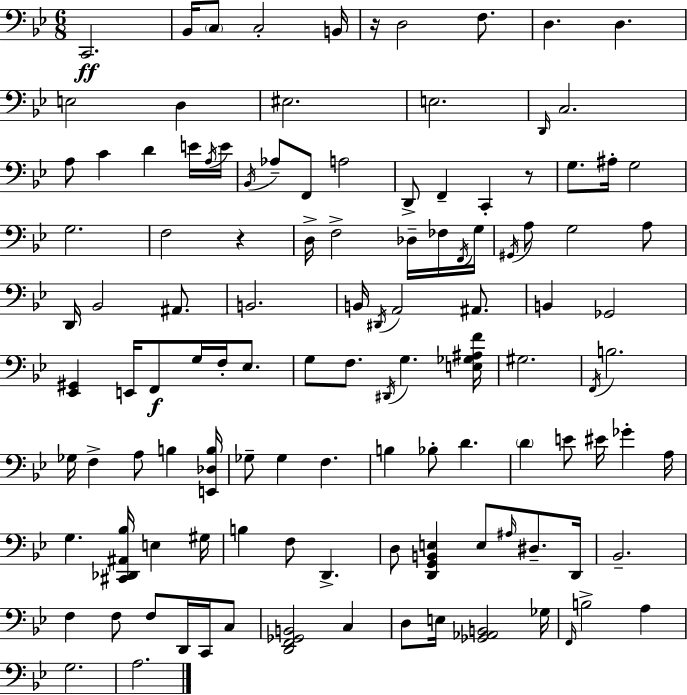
C2/h. Bb2/s C3/e C3/h B2/s R/s D3/h F3/e. D3/q. D3/q. E3/h D3/q E#3/h. E3/h. {D2/s} C3/h. A3/e C4/q D4/q E4/s {A3/s} E4/s {Bb2/s} Ab3/e F2/e A3/h D2/e F2/q C2/q R/e G3/e. A#3/s G3/h G3/h. F3/h R/q D3/s F3/h Db3/s Fb3/s {F2/s} G3/s {G#2/s} A3/e G3/h A3/e D2/s Bb2/h A#2/e. B2/h. B2/s {D#2/s} A2/h A#2/e. B2/q Gb2/h [Eb2,G#2]/q E2/s F2/e G3/s F3/s Eb3/e. G3/e F3/e. {D#2/s} G3/q. [E3,Gb3,A#3,F4]/s G#3/h. {F2/s} B3/h. Gb3/s F3/q A3/e B3/q [E2,Db3,B3]/s Gb3/e Gb3/q F3/q. B3/q Bb3/e D4/q. D4/q E4/e E#4/s Gb4/q A3/s G3/q. [C#2,Db2,A#2,Bb3]/s E3/q G#3/s B3/q F3/e D2/q. D3/e [D2,G2,B2,E3]/q E3/e {A#3/s} D#3/e. D2/s Bb2/h. F3/q F3/e F3/e D2/s C2/s C3/e [D2,F2,Gb2,B2]/h C3/q D3/e E3/s [Gb2,Ab2,B2]/h Gb3/s {F2/s} B3/h A3/q G3/h. A3/h.